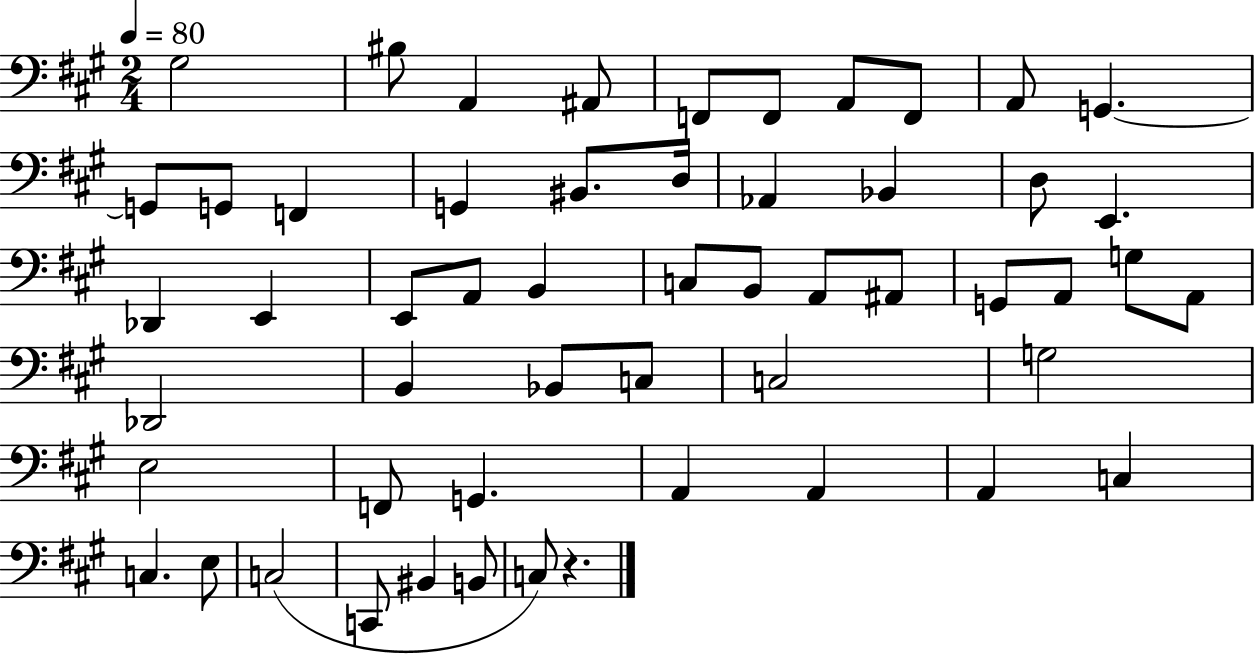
{
  \clef bass
  \numericTimeSignature
  \time 2/4
  \key a \major
  \tempo 4 = 80
  gis2 | bis8 a,4 ais,8 | f,8 f,8 a,8 f,8 | a,8 g,4.~ | \break g,8 g,8 f,4 | g,4 bis,8. d16 | aes,4 bes,4 | d8 e,4. | \break des,4 e,4 | e,8 a,8 b,4 | c8 b,8 a,8 ais,8 | g,8 a,8 g8 a,8 | \break des,2 | b,4 bes,8 c8 | c2 | g2 | \break e2 | f,8 g,4. | a,4 a,4 | a,4 c4 | \break c4. e8 | c2( | c,8 bis,4 b,8 | c8) r4. | \break \bar "|."
}